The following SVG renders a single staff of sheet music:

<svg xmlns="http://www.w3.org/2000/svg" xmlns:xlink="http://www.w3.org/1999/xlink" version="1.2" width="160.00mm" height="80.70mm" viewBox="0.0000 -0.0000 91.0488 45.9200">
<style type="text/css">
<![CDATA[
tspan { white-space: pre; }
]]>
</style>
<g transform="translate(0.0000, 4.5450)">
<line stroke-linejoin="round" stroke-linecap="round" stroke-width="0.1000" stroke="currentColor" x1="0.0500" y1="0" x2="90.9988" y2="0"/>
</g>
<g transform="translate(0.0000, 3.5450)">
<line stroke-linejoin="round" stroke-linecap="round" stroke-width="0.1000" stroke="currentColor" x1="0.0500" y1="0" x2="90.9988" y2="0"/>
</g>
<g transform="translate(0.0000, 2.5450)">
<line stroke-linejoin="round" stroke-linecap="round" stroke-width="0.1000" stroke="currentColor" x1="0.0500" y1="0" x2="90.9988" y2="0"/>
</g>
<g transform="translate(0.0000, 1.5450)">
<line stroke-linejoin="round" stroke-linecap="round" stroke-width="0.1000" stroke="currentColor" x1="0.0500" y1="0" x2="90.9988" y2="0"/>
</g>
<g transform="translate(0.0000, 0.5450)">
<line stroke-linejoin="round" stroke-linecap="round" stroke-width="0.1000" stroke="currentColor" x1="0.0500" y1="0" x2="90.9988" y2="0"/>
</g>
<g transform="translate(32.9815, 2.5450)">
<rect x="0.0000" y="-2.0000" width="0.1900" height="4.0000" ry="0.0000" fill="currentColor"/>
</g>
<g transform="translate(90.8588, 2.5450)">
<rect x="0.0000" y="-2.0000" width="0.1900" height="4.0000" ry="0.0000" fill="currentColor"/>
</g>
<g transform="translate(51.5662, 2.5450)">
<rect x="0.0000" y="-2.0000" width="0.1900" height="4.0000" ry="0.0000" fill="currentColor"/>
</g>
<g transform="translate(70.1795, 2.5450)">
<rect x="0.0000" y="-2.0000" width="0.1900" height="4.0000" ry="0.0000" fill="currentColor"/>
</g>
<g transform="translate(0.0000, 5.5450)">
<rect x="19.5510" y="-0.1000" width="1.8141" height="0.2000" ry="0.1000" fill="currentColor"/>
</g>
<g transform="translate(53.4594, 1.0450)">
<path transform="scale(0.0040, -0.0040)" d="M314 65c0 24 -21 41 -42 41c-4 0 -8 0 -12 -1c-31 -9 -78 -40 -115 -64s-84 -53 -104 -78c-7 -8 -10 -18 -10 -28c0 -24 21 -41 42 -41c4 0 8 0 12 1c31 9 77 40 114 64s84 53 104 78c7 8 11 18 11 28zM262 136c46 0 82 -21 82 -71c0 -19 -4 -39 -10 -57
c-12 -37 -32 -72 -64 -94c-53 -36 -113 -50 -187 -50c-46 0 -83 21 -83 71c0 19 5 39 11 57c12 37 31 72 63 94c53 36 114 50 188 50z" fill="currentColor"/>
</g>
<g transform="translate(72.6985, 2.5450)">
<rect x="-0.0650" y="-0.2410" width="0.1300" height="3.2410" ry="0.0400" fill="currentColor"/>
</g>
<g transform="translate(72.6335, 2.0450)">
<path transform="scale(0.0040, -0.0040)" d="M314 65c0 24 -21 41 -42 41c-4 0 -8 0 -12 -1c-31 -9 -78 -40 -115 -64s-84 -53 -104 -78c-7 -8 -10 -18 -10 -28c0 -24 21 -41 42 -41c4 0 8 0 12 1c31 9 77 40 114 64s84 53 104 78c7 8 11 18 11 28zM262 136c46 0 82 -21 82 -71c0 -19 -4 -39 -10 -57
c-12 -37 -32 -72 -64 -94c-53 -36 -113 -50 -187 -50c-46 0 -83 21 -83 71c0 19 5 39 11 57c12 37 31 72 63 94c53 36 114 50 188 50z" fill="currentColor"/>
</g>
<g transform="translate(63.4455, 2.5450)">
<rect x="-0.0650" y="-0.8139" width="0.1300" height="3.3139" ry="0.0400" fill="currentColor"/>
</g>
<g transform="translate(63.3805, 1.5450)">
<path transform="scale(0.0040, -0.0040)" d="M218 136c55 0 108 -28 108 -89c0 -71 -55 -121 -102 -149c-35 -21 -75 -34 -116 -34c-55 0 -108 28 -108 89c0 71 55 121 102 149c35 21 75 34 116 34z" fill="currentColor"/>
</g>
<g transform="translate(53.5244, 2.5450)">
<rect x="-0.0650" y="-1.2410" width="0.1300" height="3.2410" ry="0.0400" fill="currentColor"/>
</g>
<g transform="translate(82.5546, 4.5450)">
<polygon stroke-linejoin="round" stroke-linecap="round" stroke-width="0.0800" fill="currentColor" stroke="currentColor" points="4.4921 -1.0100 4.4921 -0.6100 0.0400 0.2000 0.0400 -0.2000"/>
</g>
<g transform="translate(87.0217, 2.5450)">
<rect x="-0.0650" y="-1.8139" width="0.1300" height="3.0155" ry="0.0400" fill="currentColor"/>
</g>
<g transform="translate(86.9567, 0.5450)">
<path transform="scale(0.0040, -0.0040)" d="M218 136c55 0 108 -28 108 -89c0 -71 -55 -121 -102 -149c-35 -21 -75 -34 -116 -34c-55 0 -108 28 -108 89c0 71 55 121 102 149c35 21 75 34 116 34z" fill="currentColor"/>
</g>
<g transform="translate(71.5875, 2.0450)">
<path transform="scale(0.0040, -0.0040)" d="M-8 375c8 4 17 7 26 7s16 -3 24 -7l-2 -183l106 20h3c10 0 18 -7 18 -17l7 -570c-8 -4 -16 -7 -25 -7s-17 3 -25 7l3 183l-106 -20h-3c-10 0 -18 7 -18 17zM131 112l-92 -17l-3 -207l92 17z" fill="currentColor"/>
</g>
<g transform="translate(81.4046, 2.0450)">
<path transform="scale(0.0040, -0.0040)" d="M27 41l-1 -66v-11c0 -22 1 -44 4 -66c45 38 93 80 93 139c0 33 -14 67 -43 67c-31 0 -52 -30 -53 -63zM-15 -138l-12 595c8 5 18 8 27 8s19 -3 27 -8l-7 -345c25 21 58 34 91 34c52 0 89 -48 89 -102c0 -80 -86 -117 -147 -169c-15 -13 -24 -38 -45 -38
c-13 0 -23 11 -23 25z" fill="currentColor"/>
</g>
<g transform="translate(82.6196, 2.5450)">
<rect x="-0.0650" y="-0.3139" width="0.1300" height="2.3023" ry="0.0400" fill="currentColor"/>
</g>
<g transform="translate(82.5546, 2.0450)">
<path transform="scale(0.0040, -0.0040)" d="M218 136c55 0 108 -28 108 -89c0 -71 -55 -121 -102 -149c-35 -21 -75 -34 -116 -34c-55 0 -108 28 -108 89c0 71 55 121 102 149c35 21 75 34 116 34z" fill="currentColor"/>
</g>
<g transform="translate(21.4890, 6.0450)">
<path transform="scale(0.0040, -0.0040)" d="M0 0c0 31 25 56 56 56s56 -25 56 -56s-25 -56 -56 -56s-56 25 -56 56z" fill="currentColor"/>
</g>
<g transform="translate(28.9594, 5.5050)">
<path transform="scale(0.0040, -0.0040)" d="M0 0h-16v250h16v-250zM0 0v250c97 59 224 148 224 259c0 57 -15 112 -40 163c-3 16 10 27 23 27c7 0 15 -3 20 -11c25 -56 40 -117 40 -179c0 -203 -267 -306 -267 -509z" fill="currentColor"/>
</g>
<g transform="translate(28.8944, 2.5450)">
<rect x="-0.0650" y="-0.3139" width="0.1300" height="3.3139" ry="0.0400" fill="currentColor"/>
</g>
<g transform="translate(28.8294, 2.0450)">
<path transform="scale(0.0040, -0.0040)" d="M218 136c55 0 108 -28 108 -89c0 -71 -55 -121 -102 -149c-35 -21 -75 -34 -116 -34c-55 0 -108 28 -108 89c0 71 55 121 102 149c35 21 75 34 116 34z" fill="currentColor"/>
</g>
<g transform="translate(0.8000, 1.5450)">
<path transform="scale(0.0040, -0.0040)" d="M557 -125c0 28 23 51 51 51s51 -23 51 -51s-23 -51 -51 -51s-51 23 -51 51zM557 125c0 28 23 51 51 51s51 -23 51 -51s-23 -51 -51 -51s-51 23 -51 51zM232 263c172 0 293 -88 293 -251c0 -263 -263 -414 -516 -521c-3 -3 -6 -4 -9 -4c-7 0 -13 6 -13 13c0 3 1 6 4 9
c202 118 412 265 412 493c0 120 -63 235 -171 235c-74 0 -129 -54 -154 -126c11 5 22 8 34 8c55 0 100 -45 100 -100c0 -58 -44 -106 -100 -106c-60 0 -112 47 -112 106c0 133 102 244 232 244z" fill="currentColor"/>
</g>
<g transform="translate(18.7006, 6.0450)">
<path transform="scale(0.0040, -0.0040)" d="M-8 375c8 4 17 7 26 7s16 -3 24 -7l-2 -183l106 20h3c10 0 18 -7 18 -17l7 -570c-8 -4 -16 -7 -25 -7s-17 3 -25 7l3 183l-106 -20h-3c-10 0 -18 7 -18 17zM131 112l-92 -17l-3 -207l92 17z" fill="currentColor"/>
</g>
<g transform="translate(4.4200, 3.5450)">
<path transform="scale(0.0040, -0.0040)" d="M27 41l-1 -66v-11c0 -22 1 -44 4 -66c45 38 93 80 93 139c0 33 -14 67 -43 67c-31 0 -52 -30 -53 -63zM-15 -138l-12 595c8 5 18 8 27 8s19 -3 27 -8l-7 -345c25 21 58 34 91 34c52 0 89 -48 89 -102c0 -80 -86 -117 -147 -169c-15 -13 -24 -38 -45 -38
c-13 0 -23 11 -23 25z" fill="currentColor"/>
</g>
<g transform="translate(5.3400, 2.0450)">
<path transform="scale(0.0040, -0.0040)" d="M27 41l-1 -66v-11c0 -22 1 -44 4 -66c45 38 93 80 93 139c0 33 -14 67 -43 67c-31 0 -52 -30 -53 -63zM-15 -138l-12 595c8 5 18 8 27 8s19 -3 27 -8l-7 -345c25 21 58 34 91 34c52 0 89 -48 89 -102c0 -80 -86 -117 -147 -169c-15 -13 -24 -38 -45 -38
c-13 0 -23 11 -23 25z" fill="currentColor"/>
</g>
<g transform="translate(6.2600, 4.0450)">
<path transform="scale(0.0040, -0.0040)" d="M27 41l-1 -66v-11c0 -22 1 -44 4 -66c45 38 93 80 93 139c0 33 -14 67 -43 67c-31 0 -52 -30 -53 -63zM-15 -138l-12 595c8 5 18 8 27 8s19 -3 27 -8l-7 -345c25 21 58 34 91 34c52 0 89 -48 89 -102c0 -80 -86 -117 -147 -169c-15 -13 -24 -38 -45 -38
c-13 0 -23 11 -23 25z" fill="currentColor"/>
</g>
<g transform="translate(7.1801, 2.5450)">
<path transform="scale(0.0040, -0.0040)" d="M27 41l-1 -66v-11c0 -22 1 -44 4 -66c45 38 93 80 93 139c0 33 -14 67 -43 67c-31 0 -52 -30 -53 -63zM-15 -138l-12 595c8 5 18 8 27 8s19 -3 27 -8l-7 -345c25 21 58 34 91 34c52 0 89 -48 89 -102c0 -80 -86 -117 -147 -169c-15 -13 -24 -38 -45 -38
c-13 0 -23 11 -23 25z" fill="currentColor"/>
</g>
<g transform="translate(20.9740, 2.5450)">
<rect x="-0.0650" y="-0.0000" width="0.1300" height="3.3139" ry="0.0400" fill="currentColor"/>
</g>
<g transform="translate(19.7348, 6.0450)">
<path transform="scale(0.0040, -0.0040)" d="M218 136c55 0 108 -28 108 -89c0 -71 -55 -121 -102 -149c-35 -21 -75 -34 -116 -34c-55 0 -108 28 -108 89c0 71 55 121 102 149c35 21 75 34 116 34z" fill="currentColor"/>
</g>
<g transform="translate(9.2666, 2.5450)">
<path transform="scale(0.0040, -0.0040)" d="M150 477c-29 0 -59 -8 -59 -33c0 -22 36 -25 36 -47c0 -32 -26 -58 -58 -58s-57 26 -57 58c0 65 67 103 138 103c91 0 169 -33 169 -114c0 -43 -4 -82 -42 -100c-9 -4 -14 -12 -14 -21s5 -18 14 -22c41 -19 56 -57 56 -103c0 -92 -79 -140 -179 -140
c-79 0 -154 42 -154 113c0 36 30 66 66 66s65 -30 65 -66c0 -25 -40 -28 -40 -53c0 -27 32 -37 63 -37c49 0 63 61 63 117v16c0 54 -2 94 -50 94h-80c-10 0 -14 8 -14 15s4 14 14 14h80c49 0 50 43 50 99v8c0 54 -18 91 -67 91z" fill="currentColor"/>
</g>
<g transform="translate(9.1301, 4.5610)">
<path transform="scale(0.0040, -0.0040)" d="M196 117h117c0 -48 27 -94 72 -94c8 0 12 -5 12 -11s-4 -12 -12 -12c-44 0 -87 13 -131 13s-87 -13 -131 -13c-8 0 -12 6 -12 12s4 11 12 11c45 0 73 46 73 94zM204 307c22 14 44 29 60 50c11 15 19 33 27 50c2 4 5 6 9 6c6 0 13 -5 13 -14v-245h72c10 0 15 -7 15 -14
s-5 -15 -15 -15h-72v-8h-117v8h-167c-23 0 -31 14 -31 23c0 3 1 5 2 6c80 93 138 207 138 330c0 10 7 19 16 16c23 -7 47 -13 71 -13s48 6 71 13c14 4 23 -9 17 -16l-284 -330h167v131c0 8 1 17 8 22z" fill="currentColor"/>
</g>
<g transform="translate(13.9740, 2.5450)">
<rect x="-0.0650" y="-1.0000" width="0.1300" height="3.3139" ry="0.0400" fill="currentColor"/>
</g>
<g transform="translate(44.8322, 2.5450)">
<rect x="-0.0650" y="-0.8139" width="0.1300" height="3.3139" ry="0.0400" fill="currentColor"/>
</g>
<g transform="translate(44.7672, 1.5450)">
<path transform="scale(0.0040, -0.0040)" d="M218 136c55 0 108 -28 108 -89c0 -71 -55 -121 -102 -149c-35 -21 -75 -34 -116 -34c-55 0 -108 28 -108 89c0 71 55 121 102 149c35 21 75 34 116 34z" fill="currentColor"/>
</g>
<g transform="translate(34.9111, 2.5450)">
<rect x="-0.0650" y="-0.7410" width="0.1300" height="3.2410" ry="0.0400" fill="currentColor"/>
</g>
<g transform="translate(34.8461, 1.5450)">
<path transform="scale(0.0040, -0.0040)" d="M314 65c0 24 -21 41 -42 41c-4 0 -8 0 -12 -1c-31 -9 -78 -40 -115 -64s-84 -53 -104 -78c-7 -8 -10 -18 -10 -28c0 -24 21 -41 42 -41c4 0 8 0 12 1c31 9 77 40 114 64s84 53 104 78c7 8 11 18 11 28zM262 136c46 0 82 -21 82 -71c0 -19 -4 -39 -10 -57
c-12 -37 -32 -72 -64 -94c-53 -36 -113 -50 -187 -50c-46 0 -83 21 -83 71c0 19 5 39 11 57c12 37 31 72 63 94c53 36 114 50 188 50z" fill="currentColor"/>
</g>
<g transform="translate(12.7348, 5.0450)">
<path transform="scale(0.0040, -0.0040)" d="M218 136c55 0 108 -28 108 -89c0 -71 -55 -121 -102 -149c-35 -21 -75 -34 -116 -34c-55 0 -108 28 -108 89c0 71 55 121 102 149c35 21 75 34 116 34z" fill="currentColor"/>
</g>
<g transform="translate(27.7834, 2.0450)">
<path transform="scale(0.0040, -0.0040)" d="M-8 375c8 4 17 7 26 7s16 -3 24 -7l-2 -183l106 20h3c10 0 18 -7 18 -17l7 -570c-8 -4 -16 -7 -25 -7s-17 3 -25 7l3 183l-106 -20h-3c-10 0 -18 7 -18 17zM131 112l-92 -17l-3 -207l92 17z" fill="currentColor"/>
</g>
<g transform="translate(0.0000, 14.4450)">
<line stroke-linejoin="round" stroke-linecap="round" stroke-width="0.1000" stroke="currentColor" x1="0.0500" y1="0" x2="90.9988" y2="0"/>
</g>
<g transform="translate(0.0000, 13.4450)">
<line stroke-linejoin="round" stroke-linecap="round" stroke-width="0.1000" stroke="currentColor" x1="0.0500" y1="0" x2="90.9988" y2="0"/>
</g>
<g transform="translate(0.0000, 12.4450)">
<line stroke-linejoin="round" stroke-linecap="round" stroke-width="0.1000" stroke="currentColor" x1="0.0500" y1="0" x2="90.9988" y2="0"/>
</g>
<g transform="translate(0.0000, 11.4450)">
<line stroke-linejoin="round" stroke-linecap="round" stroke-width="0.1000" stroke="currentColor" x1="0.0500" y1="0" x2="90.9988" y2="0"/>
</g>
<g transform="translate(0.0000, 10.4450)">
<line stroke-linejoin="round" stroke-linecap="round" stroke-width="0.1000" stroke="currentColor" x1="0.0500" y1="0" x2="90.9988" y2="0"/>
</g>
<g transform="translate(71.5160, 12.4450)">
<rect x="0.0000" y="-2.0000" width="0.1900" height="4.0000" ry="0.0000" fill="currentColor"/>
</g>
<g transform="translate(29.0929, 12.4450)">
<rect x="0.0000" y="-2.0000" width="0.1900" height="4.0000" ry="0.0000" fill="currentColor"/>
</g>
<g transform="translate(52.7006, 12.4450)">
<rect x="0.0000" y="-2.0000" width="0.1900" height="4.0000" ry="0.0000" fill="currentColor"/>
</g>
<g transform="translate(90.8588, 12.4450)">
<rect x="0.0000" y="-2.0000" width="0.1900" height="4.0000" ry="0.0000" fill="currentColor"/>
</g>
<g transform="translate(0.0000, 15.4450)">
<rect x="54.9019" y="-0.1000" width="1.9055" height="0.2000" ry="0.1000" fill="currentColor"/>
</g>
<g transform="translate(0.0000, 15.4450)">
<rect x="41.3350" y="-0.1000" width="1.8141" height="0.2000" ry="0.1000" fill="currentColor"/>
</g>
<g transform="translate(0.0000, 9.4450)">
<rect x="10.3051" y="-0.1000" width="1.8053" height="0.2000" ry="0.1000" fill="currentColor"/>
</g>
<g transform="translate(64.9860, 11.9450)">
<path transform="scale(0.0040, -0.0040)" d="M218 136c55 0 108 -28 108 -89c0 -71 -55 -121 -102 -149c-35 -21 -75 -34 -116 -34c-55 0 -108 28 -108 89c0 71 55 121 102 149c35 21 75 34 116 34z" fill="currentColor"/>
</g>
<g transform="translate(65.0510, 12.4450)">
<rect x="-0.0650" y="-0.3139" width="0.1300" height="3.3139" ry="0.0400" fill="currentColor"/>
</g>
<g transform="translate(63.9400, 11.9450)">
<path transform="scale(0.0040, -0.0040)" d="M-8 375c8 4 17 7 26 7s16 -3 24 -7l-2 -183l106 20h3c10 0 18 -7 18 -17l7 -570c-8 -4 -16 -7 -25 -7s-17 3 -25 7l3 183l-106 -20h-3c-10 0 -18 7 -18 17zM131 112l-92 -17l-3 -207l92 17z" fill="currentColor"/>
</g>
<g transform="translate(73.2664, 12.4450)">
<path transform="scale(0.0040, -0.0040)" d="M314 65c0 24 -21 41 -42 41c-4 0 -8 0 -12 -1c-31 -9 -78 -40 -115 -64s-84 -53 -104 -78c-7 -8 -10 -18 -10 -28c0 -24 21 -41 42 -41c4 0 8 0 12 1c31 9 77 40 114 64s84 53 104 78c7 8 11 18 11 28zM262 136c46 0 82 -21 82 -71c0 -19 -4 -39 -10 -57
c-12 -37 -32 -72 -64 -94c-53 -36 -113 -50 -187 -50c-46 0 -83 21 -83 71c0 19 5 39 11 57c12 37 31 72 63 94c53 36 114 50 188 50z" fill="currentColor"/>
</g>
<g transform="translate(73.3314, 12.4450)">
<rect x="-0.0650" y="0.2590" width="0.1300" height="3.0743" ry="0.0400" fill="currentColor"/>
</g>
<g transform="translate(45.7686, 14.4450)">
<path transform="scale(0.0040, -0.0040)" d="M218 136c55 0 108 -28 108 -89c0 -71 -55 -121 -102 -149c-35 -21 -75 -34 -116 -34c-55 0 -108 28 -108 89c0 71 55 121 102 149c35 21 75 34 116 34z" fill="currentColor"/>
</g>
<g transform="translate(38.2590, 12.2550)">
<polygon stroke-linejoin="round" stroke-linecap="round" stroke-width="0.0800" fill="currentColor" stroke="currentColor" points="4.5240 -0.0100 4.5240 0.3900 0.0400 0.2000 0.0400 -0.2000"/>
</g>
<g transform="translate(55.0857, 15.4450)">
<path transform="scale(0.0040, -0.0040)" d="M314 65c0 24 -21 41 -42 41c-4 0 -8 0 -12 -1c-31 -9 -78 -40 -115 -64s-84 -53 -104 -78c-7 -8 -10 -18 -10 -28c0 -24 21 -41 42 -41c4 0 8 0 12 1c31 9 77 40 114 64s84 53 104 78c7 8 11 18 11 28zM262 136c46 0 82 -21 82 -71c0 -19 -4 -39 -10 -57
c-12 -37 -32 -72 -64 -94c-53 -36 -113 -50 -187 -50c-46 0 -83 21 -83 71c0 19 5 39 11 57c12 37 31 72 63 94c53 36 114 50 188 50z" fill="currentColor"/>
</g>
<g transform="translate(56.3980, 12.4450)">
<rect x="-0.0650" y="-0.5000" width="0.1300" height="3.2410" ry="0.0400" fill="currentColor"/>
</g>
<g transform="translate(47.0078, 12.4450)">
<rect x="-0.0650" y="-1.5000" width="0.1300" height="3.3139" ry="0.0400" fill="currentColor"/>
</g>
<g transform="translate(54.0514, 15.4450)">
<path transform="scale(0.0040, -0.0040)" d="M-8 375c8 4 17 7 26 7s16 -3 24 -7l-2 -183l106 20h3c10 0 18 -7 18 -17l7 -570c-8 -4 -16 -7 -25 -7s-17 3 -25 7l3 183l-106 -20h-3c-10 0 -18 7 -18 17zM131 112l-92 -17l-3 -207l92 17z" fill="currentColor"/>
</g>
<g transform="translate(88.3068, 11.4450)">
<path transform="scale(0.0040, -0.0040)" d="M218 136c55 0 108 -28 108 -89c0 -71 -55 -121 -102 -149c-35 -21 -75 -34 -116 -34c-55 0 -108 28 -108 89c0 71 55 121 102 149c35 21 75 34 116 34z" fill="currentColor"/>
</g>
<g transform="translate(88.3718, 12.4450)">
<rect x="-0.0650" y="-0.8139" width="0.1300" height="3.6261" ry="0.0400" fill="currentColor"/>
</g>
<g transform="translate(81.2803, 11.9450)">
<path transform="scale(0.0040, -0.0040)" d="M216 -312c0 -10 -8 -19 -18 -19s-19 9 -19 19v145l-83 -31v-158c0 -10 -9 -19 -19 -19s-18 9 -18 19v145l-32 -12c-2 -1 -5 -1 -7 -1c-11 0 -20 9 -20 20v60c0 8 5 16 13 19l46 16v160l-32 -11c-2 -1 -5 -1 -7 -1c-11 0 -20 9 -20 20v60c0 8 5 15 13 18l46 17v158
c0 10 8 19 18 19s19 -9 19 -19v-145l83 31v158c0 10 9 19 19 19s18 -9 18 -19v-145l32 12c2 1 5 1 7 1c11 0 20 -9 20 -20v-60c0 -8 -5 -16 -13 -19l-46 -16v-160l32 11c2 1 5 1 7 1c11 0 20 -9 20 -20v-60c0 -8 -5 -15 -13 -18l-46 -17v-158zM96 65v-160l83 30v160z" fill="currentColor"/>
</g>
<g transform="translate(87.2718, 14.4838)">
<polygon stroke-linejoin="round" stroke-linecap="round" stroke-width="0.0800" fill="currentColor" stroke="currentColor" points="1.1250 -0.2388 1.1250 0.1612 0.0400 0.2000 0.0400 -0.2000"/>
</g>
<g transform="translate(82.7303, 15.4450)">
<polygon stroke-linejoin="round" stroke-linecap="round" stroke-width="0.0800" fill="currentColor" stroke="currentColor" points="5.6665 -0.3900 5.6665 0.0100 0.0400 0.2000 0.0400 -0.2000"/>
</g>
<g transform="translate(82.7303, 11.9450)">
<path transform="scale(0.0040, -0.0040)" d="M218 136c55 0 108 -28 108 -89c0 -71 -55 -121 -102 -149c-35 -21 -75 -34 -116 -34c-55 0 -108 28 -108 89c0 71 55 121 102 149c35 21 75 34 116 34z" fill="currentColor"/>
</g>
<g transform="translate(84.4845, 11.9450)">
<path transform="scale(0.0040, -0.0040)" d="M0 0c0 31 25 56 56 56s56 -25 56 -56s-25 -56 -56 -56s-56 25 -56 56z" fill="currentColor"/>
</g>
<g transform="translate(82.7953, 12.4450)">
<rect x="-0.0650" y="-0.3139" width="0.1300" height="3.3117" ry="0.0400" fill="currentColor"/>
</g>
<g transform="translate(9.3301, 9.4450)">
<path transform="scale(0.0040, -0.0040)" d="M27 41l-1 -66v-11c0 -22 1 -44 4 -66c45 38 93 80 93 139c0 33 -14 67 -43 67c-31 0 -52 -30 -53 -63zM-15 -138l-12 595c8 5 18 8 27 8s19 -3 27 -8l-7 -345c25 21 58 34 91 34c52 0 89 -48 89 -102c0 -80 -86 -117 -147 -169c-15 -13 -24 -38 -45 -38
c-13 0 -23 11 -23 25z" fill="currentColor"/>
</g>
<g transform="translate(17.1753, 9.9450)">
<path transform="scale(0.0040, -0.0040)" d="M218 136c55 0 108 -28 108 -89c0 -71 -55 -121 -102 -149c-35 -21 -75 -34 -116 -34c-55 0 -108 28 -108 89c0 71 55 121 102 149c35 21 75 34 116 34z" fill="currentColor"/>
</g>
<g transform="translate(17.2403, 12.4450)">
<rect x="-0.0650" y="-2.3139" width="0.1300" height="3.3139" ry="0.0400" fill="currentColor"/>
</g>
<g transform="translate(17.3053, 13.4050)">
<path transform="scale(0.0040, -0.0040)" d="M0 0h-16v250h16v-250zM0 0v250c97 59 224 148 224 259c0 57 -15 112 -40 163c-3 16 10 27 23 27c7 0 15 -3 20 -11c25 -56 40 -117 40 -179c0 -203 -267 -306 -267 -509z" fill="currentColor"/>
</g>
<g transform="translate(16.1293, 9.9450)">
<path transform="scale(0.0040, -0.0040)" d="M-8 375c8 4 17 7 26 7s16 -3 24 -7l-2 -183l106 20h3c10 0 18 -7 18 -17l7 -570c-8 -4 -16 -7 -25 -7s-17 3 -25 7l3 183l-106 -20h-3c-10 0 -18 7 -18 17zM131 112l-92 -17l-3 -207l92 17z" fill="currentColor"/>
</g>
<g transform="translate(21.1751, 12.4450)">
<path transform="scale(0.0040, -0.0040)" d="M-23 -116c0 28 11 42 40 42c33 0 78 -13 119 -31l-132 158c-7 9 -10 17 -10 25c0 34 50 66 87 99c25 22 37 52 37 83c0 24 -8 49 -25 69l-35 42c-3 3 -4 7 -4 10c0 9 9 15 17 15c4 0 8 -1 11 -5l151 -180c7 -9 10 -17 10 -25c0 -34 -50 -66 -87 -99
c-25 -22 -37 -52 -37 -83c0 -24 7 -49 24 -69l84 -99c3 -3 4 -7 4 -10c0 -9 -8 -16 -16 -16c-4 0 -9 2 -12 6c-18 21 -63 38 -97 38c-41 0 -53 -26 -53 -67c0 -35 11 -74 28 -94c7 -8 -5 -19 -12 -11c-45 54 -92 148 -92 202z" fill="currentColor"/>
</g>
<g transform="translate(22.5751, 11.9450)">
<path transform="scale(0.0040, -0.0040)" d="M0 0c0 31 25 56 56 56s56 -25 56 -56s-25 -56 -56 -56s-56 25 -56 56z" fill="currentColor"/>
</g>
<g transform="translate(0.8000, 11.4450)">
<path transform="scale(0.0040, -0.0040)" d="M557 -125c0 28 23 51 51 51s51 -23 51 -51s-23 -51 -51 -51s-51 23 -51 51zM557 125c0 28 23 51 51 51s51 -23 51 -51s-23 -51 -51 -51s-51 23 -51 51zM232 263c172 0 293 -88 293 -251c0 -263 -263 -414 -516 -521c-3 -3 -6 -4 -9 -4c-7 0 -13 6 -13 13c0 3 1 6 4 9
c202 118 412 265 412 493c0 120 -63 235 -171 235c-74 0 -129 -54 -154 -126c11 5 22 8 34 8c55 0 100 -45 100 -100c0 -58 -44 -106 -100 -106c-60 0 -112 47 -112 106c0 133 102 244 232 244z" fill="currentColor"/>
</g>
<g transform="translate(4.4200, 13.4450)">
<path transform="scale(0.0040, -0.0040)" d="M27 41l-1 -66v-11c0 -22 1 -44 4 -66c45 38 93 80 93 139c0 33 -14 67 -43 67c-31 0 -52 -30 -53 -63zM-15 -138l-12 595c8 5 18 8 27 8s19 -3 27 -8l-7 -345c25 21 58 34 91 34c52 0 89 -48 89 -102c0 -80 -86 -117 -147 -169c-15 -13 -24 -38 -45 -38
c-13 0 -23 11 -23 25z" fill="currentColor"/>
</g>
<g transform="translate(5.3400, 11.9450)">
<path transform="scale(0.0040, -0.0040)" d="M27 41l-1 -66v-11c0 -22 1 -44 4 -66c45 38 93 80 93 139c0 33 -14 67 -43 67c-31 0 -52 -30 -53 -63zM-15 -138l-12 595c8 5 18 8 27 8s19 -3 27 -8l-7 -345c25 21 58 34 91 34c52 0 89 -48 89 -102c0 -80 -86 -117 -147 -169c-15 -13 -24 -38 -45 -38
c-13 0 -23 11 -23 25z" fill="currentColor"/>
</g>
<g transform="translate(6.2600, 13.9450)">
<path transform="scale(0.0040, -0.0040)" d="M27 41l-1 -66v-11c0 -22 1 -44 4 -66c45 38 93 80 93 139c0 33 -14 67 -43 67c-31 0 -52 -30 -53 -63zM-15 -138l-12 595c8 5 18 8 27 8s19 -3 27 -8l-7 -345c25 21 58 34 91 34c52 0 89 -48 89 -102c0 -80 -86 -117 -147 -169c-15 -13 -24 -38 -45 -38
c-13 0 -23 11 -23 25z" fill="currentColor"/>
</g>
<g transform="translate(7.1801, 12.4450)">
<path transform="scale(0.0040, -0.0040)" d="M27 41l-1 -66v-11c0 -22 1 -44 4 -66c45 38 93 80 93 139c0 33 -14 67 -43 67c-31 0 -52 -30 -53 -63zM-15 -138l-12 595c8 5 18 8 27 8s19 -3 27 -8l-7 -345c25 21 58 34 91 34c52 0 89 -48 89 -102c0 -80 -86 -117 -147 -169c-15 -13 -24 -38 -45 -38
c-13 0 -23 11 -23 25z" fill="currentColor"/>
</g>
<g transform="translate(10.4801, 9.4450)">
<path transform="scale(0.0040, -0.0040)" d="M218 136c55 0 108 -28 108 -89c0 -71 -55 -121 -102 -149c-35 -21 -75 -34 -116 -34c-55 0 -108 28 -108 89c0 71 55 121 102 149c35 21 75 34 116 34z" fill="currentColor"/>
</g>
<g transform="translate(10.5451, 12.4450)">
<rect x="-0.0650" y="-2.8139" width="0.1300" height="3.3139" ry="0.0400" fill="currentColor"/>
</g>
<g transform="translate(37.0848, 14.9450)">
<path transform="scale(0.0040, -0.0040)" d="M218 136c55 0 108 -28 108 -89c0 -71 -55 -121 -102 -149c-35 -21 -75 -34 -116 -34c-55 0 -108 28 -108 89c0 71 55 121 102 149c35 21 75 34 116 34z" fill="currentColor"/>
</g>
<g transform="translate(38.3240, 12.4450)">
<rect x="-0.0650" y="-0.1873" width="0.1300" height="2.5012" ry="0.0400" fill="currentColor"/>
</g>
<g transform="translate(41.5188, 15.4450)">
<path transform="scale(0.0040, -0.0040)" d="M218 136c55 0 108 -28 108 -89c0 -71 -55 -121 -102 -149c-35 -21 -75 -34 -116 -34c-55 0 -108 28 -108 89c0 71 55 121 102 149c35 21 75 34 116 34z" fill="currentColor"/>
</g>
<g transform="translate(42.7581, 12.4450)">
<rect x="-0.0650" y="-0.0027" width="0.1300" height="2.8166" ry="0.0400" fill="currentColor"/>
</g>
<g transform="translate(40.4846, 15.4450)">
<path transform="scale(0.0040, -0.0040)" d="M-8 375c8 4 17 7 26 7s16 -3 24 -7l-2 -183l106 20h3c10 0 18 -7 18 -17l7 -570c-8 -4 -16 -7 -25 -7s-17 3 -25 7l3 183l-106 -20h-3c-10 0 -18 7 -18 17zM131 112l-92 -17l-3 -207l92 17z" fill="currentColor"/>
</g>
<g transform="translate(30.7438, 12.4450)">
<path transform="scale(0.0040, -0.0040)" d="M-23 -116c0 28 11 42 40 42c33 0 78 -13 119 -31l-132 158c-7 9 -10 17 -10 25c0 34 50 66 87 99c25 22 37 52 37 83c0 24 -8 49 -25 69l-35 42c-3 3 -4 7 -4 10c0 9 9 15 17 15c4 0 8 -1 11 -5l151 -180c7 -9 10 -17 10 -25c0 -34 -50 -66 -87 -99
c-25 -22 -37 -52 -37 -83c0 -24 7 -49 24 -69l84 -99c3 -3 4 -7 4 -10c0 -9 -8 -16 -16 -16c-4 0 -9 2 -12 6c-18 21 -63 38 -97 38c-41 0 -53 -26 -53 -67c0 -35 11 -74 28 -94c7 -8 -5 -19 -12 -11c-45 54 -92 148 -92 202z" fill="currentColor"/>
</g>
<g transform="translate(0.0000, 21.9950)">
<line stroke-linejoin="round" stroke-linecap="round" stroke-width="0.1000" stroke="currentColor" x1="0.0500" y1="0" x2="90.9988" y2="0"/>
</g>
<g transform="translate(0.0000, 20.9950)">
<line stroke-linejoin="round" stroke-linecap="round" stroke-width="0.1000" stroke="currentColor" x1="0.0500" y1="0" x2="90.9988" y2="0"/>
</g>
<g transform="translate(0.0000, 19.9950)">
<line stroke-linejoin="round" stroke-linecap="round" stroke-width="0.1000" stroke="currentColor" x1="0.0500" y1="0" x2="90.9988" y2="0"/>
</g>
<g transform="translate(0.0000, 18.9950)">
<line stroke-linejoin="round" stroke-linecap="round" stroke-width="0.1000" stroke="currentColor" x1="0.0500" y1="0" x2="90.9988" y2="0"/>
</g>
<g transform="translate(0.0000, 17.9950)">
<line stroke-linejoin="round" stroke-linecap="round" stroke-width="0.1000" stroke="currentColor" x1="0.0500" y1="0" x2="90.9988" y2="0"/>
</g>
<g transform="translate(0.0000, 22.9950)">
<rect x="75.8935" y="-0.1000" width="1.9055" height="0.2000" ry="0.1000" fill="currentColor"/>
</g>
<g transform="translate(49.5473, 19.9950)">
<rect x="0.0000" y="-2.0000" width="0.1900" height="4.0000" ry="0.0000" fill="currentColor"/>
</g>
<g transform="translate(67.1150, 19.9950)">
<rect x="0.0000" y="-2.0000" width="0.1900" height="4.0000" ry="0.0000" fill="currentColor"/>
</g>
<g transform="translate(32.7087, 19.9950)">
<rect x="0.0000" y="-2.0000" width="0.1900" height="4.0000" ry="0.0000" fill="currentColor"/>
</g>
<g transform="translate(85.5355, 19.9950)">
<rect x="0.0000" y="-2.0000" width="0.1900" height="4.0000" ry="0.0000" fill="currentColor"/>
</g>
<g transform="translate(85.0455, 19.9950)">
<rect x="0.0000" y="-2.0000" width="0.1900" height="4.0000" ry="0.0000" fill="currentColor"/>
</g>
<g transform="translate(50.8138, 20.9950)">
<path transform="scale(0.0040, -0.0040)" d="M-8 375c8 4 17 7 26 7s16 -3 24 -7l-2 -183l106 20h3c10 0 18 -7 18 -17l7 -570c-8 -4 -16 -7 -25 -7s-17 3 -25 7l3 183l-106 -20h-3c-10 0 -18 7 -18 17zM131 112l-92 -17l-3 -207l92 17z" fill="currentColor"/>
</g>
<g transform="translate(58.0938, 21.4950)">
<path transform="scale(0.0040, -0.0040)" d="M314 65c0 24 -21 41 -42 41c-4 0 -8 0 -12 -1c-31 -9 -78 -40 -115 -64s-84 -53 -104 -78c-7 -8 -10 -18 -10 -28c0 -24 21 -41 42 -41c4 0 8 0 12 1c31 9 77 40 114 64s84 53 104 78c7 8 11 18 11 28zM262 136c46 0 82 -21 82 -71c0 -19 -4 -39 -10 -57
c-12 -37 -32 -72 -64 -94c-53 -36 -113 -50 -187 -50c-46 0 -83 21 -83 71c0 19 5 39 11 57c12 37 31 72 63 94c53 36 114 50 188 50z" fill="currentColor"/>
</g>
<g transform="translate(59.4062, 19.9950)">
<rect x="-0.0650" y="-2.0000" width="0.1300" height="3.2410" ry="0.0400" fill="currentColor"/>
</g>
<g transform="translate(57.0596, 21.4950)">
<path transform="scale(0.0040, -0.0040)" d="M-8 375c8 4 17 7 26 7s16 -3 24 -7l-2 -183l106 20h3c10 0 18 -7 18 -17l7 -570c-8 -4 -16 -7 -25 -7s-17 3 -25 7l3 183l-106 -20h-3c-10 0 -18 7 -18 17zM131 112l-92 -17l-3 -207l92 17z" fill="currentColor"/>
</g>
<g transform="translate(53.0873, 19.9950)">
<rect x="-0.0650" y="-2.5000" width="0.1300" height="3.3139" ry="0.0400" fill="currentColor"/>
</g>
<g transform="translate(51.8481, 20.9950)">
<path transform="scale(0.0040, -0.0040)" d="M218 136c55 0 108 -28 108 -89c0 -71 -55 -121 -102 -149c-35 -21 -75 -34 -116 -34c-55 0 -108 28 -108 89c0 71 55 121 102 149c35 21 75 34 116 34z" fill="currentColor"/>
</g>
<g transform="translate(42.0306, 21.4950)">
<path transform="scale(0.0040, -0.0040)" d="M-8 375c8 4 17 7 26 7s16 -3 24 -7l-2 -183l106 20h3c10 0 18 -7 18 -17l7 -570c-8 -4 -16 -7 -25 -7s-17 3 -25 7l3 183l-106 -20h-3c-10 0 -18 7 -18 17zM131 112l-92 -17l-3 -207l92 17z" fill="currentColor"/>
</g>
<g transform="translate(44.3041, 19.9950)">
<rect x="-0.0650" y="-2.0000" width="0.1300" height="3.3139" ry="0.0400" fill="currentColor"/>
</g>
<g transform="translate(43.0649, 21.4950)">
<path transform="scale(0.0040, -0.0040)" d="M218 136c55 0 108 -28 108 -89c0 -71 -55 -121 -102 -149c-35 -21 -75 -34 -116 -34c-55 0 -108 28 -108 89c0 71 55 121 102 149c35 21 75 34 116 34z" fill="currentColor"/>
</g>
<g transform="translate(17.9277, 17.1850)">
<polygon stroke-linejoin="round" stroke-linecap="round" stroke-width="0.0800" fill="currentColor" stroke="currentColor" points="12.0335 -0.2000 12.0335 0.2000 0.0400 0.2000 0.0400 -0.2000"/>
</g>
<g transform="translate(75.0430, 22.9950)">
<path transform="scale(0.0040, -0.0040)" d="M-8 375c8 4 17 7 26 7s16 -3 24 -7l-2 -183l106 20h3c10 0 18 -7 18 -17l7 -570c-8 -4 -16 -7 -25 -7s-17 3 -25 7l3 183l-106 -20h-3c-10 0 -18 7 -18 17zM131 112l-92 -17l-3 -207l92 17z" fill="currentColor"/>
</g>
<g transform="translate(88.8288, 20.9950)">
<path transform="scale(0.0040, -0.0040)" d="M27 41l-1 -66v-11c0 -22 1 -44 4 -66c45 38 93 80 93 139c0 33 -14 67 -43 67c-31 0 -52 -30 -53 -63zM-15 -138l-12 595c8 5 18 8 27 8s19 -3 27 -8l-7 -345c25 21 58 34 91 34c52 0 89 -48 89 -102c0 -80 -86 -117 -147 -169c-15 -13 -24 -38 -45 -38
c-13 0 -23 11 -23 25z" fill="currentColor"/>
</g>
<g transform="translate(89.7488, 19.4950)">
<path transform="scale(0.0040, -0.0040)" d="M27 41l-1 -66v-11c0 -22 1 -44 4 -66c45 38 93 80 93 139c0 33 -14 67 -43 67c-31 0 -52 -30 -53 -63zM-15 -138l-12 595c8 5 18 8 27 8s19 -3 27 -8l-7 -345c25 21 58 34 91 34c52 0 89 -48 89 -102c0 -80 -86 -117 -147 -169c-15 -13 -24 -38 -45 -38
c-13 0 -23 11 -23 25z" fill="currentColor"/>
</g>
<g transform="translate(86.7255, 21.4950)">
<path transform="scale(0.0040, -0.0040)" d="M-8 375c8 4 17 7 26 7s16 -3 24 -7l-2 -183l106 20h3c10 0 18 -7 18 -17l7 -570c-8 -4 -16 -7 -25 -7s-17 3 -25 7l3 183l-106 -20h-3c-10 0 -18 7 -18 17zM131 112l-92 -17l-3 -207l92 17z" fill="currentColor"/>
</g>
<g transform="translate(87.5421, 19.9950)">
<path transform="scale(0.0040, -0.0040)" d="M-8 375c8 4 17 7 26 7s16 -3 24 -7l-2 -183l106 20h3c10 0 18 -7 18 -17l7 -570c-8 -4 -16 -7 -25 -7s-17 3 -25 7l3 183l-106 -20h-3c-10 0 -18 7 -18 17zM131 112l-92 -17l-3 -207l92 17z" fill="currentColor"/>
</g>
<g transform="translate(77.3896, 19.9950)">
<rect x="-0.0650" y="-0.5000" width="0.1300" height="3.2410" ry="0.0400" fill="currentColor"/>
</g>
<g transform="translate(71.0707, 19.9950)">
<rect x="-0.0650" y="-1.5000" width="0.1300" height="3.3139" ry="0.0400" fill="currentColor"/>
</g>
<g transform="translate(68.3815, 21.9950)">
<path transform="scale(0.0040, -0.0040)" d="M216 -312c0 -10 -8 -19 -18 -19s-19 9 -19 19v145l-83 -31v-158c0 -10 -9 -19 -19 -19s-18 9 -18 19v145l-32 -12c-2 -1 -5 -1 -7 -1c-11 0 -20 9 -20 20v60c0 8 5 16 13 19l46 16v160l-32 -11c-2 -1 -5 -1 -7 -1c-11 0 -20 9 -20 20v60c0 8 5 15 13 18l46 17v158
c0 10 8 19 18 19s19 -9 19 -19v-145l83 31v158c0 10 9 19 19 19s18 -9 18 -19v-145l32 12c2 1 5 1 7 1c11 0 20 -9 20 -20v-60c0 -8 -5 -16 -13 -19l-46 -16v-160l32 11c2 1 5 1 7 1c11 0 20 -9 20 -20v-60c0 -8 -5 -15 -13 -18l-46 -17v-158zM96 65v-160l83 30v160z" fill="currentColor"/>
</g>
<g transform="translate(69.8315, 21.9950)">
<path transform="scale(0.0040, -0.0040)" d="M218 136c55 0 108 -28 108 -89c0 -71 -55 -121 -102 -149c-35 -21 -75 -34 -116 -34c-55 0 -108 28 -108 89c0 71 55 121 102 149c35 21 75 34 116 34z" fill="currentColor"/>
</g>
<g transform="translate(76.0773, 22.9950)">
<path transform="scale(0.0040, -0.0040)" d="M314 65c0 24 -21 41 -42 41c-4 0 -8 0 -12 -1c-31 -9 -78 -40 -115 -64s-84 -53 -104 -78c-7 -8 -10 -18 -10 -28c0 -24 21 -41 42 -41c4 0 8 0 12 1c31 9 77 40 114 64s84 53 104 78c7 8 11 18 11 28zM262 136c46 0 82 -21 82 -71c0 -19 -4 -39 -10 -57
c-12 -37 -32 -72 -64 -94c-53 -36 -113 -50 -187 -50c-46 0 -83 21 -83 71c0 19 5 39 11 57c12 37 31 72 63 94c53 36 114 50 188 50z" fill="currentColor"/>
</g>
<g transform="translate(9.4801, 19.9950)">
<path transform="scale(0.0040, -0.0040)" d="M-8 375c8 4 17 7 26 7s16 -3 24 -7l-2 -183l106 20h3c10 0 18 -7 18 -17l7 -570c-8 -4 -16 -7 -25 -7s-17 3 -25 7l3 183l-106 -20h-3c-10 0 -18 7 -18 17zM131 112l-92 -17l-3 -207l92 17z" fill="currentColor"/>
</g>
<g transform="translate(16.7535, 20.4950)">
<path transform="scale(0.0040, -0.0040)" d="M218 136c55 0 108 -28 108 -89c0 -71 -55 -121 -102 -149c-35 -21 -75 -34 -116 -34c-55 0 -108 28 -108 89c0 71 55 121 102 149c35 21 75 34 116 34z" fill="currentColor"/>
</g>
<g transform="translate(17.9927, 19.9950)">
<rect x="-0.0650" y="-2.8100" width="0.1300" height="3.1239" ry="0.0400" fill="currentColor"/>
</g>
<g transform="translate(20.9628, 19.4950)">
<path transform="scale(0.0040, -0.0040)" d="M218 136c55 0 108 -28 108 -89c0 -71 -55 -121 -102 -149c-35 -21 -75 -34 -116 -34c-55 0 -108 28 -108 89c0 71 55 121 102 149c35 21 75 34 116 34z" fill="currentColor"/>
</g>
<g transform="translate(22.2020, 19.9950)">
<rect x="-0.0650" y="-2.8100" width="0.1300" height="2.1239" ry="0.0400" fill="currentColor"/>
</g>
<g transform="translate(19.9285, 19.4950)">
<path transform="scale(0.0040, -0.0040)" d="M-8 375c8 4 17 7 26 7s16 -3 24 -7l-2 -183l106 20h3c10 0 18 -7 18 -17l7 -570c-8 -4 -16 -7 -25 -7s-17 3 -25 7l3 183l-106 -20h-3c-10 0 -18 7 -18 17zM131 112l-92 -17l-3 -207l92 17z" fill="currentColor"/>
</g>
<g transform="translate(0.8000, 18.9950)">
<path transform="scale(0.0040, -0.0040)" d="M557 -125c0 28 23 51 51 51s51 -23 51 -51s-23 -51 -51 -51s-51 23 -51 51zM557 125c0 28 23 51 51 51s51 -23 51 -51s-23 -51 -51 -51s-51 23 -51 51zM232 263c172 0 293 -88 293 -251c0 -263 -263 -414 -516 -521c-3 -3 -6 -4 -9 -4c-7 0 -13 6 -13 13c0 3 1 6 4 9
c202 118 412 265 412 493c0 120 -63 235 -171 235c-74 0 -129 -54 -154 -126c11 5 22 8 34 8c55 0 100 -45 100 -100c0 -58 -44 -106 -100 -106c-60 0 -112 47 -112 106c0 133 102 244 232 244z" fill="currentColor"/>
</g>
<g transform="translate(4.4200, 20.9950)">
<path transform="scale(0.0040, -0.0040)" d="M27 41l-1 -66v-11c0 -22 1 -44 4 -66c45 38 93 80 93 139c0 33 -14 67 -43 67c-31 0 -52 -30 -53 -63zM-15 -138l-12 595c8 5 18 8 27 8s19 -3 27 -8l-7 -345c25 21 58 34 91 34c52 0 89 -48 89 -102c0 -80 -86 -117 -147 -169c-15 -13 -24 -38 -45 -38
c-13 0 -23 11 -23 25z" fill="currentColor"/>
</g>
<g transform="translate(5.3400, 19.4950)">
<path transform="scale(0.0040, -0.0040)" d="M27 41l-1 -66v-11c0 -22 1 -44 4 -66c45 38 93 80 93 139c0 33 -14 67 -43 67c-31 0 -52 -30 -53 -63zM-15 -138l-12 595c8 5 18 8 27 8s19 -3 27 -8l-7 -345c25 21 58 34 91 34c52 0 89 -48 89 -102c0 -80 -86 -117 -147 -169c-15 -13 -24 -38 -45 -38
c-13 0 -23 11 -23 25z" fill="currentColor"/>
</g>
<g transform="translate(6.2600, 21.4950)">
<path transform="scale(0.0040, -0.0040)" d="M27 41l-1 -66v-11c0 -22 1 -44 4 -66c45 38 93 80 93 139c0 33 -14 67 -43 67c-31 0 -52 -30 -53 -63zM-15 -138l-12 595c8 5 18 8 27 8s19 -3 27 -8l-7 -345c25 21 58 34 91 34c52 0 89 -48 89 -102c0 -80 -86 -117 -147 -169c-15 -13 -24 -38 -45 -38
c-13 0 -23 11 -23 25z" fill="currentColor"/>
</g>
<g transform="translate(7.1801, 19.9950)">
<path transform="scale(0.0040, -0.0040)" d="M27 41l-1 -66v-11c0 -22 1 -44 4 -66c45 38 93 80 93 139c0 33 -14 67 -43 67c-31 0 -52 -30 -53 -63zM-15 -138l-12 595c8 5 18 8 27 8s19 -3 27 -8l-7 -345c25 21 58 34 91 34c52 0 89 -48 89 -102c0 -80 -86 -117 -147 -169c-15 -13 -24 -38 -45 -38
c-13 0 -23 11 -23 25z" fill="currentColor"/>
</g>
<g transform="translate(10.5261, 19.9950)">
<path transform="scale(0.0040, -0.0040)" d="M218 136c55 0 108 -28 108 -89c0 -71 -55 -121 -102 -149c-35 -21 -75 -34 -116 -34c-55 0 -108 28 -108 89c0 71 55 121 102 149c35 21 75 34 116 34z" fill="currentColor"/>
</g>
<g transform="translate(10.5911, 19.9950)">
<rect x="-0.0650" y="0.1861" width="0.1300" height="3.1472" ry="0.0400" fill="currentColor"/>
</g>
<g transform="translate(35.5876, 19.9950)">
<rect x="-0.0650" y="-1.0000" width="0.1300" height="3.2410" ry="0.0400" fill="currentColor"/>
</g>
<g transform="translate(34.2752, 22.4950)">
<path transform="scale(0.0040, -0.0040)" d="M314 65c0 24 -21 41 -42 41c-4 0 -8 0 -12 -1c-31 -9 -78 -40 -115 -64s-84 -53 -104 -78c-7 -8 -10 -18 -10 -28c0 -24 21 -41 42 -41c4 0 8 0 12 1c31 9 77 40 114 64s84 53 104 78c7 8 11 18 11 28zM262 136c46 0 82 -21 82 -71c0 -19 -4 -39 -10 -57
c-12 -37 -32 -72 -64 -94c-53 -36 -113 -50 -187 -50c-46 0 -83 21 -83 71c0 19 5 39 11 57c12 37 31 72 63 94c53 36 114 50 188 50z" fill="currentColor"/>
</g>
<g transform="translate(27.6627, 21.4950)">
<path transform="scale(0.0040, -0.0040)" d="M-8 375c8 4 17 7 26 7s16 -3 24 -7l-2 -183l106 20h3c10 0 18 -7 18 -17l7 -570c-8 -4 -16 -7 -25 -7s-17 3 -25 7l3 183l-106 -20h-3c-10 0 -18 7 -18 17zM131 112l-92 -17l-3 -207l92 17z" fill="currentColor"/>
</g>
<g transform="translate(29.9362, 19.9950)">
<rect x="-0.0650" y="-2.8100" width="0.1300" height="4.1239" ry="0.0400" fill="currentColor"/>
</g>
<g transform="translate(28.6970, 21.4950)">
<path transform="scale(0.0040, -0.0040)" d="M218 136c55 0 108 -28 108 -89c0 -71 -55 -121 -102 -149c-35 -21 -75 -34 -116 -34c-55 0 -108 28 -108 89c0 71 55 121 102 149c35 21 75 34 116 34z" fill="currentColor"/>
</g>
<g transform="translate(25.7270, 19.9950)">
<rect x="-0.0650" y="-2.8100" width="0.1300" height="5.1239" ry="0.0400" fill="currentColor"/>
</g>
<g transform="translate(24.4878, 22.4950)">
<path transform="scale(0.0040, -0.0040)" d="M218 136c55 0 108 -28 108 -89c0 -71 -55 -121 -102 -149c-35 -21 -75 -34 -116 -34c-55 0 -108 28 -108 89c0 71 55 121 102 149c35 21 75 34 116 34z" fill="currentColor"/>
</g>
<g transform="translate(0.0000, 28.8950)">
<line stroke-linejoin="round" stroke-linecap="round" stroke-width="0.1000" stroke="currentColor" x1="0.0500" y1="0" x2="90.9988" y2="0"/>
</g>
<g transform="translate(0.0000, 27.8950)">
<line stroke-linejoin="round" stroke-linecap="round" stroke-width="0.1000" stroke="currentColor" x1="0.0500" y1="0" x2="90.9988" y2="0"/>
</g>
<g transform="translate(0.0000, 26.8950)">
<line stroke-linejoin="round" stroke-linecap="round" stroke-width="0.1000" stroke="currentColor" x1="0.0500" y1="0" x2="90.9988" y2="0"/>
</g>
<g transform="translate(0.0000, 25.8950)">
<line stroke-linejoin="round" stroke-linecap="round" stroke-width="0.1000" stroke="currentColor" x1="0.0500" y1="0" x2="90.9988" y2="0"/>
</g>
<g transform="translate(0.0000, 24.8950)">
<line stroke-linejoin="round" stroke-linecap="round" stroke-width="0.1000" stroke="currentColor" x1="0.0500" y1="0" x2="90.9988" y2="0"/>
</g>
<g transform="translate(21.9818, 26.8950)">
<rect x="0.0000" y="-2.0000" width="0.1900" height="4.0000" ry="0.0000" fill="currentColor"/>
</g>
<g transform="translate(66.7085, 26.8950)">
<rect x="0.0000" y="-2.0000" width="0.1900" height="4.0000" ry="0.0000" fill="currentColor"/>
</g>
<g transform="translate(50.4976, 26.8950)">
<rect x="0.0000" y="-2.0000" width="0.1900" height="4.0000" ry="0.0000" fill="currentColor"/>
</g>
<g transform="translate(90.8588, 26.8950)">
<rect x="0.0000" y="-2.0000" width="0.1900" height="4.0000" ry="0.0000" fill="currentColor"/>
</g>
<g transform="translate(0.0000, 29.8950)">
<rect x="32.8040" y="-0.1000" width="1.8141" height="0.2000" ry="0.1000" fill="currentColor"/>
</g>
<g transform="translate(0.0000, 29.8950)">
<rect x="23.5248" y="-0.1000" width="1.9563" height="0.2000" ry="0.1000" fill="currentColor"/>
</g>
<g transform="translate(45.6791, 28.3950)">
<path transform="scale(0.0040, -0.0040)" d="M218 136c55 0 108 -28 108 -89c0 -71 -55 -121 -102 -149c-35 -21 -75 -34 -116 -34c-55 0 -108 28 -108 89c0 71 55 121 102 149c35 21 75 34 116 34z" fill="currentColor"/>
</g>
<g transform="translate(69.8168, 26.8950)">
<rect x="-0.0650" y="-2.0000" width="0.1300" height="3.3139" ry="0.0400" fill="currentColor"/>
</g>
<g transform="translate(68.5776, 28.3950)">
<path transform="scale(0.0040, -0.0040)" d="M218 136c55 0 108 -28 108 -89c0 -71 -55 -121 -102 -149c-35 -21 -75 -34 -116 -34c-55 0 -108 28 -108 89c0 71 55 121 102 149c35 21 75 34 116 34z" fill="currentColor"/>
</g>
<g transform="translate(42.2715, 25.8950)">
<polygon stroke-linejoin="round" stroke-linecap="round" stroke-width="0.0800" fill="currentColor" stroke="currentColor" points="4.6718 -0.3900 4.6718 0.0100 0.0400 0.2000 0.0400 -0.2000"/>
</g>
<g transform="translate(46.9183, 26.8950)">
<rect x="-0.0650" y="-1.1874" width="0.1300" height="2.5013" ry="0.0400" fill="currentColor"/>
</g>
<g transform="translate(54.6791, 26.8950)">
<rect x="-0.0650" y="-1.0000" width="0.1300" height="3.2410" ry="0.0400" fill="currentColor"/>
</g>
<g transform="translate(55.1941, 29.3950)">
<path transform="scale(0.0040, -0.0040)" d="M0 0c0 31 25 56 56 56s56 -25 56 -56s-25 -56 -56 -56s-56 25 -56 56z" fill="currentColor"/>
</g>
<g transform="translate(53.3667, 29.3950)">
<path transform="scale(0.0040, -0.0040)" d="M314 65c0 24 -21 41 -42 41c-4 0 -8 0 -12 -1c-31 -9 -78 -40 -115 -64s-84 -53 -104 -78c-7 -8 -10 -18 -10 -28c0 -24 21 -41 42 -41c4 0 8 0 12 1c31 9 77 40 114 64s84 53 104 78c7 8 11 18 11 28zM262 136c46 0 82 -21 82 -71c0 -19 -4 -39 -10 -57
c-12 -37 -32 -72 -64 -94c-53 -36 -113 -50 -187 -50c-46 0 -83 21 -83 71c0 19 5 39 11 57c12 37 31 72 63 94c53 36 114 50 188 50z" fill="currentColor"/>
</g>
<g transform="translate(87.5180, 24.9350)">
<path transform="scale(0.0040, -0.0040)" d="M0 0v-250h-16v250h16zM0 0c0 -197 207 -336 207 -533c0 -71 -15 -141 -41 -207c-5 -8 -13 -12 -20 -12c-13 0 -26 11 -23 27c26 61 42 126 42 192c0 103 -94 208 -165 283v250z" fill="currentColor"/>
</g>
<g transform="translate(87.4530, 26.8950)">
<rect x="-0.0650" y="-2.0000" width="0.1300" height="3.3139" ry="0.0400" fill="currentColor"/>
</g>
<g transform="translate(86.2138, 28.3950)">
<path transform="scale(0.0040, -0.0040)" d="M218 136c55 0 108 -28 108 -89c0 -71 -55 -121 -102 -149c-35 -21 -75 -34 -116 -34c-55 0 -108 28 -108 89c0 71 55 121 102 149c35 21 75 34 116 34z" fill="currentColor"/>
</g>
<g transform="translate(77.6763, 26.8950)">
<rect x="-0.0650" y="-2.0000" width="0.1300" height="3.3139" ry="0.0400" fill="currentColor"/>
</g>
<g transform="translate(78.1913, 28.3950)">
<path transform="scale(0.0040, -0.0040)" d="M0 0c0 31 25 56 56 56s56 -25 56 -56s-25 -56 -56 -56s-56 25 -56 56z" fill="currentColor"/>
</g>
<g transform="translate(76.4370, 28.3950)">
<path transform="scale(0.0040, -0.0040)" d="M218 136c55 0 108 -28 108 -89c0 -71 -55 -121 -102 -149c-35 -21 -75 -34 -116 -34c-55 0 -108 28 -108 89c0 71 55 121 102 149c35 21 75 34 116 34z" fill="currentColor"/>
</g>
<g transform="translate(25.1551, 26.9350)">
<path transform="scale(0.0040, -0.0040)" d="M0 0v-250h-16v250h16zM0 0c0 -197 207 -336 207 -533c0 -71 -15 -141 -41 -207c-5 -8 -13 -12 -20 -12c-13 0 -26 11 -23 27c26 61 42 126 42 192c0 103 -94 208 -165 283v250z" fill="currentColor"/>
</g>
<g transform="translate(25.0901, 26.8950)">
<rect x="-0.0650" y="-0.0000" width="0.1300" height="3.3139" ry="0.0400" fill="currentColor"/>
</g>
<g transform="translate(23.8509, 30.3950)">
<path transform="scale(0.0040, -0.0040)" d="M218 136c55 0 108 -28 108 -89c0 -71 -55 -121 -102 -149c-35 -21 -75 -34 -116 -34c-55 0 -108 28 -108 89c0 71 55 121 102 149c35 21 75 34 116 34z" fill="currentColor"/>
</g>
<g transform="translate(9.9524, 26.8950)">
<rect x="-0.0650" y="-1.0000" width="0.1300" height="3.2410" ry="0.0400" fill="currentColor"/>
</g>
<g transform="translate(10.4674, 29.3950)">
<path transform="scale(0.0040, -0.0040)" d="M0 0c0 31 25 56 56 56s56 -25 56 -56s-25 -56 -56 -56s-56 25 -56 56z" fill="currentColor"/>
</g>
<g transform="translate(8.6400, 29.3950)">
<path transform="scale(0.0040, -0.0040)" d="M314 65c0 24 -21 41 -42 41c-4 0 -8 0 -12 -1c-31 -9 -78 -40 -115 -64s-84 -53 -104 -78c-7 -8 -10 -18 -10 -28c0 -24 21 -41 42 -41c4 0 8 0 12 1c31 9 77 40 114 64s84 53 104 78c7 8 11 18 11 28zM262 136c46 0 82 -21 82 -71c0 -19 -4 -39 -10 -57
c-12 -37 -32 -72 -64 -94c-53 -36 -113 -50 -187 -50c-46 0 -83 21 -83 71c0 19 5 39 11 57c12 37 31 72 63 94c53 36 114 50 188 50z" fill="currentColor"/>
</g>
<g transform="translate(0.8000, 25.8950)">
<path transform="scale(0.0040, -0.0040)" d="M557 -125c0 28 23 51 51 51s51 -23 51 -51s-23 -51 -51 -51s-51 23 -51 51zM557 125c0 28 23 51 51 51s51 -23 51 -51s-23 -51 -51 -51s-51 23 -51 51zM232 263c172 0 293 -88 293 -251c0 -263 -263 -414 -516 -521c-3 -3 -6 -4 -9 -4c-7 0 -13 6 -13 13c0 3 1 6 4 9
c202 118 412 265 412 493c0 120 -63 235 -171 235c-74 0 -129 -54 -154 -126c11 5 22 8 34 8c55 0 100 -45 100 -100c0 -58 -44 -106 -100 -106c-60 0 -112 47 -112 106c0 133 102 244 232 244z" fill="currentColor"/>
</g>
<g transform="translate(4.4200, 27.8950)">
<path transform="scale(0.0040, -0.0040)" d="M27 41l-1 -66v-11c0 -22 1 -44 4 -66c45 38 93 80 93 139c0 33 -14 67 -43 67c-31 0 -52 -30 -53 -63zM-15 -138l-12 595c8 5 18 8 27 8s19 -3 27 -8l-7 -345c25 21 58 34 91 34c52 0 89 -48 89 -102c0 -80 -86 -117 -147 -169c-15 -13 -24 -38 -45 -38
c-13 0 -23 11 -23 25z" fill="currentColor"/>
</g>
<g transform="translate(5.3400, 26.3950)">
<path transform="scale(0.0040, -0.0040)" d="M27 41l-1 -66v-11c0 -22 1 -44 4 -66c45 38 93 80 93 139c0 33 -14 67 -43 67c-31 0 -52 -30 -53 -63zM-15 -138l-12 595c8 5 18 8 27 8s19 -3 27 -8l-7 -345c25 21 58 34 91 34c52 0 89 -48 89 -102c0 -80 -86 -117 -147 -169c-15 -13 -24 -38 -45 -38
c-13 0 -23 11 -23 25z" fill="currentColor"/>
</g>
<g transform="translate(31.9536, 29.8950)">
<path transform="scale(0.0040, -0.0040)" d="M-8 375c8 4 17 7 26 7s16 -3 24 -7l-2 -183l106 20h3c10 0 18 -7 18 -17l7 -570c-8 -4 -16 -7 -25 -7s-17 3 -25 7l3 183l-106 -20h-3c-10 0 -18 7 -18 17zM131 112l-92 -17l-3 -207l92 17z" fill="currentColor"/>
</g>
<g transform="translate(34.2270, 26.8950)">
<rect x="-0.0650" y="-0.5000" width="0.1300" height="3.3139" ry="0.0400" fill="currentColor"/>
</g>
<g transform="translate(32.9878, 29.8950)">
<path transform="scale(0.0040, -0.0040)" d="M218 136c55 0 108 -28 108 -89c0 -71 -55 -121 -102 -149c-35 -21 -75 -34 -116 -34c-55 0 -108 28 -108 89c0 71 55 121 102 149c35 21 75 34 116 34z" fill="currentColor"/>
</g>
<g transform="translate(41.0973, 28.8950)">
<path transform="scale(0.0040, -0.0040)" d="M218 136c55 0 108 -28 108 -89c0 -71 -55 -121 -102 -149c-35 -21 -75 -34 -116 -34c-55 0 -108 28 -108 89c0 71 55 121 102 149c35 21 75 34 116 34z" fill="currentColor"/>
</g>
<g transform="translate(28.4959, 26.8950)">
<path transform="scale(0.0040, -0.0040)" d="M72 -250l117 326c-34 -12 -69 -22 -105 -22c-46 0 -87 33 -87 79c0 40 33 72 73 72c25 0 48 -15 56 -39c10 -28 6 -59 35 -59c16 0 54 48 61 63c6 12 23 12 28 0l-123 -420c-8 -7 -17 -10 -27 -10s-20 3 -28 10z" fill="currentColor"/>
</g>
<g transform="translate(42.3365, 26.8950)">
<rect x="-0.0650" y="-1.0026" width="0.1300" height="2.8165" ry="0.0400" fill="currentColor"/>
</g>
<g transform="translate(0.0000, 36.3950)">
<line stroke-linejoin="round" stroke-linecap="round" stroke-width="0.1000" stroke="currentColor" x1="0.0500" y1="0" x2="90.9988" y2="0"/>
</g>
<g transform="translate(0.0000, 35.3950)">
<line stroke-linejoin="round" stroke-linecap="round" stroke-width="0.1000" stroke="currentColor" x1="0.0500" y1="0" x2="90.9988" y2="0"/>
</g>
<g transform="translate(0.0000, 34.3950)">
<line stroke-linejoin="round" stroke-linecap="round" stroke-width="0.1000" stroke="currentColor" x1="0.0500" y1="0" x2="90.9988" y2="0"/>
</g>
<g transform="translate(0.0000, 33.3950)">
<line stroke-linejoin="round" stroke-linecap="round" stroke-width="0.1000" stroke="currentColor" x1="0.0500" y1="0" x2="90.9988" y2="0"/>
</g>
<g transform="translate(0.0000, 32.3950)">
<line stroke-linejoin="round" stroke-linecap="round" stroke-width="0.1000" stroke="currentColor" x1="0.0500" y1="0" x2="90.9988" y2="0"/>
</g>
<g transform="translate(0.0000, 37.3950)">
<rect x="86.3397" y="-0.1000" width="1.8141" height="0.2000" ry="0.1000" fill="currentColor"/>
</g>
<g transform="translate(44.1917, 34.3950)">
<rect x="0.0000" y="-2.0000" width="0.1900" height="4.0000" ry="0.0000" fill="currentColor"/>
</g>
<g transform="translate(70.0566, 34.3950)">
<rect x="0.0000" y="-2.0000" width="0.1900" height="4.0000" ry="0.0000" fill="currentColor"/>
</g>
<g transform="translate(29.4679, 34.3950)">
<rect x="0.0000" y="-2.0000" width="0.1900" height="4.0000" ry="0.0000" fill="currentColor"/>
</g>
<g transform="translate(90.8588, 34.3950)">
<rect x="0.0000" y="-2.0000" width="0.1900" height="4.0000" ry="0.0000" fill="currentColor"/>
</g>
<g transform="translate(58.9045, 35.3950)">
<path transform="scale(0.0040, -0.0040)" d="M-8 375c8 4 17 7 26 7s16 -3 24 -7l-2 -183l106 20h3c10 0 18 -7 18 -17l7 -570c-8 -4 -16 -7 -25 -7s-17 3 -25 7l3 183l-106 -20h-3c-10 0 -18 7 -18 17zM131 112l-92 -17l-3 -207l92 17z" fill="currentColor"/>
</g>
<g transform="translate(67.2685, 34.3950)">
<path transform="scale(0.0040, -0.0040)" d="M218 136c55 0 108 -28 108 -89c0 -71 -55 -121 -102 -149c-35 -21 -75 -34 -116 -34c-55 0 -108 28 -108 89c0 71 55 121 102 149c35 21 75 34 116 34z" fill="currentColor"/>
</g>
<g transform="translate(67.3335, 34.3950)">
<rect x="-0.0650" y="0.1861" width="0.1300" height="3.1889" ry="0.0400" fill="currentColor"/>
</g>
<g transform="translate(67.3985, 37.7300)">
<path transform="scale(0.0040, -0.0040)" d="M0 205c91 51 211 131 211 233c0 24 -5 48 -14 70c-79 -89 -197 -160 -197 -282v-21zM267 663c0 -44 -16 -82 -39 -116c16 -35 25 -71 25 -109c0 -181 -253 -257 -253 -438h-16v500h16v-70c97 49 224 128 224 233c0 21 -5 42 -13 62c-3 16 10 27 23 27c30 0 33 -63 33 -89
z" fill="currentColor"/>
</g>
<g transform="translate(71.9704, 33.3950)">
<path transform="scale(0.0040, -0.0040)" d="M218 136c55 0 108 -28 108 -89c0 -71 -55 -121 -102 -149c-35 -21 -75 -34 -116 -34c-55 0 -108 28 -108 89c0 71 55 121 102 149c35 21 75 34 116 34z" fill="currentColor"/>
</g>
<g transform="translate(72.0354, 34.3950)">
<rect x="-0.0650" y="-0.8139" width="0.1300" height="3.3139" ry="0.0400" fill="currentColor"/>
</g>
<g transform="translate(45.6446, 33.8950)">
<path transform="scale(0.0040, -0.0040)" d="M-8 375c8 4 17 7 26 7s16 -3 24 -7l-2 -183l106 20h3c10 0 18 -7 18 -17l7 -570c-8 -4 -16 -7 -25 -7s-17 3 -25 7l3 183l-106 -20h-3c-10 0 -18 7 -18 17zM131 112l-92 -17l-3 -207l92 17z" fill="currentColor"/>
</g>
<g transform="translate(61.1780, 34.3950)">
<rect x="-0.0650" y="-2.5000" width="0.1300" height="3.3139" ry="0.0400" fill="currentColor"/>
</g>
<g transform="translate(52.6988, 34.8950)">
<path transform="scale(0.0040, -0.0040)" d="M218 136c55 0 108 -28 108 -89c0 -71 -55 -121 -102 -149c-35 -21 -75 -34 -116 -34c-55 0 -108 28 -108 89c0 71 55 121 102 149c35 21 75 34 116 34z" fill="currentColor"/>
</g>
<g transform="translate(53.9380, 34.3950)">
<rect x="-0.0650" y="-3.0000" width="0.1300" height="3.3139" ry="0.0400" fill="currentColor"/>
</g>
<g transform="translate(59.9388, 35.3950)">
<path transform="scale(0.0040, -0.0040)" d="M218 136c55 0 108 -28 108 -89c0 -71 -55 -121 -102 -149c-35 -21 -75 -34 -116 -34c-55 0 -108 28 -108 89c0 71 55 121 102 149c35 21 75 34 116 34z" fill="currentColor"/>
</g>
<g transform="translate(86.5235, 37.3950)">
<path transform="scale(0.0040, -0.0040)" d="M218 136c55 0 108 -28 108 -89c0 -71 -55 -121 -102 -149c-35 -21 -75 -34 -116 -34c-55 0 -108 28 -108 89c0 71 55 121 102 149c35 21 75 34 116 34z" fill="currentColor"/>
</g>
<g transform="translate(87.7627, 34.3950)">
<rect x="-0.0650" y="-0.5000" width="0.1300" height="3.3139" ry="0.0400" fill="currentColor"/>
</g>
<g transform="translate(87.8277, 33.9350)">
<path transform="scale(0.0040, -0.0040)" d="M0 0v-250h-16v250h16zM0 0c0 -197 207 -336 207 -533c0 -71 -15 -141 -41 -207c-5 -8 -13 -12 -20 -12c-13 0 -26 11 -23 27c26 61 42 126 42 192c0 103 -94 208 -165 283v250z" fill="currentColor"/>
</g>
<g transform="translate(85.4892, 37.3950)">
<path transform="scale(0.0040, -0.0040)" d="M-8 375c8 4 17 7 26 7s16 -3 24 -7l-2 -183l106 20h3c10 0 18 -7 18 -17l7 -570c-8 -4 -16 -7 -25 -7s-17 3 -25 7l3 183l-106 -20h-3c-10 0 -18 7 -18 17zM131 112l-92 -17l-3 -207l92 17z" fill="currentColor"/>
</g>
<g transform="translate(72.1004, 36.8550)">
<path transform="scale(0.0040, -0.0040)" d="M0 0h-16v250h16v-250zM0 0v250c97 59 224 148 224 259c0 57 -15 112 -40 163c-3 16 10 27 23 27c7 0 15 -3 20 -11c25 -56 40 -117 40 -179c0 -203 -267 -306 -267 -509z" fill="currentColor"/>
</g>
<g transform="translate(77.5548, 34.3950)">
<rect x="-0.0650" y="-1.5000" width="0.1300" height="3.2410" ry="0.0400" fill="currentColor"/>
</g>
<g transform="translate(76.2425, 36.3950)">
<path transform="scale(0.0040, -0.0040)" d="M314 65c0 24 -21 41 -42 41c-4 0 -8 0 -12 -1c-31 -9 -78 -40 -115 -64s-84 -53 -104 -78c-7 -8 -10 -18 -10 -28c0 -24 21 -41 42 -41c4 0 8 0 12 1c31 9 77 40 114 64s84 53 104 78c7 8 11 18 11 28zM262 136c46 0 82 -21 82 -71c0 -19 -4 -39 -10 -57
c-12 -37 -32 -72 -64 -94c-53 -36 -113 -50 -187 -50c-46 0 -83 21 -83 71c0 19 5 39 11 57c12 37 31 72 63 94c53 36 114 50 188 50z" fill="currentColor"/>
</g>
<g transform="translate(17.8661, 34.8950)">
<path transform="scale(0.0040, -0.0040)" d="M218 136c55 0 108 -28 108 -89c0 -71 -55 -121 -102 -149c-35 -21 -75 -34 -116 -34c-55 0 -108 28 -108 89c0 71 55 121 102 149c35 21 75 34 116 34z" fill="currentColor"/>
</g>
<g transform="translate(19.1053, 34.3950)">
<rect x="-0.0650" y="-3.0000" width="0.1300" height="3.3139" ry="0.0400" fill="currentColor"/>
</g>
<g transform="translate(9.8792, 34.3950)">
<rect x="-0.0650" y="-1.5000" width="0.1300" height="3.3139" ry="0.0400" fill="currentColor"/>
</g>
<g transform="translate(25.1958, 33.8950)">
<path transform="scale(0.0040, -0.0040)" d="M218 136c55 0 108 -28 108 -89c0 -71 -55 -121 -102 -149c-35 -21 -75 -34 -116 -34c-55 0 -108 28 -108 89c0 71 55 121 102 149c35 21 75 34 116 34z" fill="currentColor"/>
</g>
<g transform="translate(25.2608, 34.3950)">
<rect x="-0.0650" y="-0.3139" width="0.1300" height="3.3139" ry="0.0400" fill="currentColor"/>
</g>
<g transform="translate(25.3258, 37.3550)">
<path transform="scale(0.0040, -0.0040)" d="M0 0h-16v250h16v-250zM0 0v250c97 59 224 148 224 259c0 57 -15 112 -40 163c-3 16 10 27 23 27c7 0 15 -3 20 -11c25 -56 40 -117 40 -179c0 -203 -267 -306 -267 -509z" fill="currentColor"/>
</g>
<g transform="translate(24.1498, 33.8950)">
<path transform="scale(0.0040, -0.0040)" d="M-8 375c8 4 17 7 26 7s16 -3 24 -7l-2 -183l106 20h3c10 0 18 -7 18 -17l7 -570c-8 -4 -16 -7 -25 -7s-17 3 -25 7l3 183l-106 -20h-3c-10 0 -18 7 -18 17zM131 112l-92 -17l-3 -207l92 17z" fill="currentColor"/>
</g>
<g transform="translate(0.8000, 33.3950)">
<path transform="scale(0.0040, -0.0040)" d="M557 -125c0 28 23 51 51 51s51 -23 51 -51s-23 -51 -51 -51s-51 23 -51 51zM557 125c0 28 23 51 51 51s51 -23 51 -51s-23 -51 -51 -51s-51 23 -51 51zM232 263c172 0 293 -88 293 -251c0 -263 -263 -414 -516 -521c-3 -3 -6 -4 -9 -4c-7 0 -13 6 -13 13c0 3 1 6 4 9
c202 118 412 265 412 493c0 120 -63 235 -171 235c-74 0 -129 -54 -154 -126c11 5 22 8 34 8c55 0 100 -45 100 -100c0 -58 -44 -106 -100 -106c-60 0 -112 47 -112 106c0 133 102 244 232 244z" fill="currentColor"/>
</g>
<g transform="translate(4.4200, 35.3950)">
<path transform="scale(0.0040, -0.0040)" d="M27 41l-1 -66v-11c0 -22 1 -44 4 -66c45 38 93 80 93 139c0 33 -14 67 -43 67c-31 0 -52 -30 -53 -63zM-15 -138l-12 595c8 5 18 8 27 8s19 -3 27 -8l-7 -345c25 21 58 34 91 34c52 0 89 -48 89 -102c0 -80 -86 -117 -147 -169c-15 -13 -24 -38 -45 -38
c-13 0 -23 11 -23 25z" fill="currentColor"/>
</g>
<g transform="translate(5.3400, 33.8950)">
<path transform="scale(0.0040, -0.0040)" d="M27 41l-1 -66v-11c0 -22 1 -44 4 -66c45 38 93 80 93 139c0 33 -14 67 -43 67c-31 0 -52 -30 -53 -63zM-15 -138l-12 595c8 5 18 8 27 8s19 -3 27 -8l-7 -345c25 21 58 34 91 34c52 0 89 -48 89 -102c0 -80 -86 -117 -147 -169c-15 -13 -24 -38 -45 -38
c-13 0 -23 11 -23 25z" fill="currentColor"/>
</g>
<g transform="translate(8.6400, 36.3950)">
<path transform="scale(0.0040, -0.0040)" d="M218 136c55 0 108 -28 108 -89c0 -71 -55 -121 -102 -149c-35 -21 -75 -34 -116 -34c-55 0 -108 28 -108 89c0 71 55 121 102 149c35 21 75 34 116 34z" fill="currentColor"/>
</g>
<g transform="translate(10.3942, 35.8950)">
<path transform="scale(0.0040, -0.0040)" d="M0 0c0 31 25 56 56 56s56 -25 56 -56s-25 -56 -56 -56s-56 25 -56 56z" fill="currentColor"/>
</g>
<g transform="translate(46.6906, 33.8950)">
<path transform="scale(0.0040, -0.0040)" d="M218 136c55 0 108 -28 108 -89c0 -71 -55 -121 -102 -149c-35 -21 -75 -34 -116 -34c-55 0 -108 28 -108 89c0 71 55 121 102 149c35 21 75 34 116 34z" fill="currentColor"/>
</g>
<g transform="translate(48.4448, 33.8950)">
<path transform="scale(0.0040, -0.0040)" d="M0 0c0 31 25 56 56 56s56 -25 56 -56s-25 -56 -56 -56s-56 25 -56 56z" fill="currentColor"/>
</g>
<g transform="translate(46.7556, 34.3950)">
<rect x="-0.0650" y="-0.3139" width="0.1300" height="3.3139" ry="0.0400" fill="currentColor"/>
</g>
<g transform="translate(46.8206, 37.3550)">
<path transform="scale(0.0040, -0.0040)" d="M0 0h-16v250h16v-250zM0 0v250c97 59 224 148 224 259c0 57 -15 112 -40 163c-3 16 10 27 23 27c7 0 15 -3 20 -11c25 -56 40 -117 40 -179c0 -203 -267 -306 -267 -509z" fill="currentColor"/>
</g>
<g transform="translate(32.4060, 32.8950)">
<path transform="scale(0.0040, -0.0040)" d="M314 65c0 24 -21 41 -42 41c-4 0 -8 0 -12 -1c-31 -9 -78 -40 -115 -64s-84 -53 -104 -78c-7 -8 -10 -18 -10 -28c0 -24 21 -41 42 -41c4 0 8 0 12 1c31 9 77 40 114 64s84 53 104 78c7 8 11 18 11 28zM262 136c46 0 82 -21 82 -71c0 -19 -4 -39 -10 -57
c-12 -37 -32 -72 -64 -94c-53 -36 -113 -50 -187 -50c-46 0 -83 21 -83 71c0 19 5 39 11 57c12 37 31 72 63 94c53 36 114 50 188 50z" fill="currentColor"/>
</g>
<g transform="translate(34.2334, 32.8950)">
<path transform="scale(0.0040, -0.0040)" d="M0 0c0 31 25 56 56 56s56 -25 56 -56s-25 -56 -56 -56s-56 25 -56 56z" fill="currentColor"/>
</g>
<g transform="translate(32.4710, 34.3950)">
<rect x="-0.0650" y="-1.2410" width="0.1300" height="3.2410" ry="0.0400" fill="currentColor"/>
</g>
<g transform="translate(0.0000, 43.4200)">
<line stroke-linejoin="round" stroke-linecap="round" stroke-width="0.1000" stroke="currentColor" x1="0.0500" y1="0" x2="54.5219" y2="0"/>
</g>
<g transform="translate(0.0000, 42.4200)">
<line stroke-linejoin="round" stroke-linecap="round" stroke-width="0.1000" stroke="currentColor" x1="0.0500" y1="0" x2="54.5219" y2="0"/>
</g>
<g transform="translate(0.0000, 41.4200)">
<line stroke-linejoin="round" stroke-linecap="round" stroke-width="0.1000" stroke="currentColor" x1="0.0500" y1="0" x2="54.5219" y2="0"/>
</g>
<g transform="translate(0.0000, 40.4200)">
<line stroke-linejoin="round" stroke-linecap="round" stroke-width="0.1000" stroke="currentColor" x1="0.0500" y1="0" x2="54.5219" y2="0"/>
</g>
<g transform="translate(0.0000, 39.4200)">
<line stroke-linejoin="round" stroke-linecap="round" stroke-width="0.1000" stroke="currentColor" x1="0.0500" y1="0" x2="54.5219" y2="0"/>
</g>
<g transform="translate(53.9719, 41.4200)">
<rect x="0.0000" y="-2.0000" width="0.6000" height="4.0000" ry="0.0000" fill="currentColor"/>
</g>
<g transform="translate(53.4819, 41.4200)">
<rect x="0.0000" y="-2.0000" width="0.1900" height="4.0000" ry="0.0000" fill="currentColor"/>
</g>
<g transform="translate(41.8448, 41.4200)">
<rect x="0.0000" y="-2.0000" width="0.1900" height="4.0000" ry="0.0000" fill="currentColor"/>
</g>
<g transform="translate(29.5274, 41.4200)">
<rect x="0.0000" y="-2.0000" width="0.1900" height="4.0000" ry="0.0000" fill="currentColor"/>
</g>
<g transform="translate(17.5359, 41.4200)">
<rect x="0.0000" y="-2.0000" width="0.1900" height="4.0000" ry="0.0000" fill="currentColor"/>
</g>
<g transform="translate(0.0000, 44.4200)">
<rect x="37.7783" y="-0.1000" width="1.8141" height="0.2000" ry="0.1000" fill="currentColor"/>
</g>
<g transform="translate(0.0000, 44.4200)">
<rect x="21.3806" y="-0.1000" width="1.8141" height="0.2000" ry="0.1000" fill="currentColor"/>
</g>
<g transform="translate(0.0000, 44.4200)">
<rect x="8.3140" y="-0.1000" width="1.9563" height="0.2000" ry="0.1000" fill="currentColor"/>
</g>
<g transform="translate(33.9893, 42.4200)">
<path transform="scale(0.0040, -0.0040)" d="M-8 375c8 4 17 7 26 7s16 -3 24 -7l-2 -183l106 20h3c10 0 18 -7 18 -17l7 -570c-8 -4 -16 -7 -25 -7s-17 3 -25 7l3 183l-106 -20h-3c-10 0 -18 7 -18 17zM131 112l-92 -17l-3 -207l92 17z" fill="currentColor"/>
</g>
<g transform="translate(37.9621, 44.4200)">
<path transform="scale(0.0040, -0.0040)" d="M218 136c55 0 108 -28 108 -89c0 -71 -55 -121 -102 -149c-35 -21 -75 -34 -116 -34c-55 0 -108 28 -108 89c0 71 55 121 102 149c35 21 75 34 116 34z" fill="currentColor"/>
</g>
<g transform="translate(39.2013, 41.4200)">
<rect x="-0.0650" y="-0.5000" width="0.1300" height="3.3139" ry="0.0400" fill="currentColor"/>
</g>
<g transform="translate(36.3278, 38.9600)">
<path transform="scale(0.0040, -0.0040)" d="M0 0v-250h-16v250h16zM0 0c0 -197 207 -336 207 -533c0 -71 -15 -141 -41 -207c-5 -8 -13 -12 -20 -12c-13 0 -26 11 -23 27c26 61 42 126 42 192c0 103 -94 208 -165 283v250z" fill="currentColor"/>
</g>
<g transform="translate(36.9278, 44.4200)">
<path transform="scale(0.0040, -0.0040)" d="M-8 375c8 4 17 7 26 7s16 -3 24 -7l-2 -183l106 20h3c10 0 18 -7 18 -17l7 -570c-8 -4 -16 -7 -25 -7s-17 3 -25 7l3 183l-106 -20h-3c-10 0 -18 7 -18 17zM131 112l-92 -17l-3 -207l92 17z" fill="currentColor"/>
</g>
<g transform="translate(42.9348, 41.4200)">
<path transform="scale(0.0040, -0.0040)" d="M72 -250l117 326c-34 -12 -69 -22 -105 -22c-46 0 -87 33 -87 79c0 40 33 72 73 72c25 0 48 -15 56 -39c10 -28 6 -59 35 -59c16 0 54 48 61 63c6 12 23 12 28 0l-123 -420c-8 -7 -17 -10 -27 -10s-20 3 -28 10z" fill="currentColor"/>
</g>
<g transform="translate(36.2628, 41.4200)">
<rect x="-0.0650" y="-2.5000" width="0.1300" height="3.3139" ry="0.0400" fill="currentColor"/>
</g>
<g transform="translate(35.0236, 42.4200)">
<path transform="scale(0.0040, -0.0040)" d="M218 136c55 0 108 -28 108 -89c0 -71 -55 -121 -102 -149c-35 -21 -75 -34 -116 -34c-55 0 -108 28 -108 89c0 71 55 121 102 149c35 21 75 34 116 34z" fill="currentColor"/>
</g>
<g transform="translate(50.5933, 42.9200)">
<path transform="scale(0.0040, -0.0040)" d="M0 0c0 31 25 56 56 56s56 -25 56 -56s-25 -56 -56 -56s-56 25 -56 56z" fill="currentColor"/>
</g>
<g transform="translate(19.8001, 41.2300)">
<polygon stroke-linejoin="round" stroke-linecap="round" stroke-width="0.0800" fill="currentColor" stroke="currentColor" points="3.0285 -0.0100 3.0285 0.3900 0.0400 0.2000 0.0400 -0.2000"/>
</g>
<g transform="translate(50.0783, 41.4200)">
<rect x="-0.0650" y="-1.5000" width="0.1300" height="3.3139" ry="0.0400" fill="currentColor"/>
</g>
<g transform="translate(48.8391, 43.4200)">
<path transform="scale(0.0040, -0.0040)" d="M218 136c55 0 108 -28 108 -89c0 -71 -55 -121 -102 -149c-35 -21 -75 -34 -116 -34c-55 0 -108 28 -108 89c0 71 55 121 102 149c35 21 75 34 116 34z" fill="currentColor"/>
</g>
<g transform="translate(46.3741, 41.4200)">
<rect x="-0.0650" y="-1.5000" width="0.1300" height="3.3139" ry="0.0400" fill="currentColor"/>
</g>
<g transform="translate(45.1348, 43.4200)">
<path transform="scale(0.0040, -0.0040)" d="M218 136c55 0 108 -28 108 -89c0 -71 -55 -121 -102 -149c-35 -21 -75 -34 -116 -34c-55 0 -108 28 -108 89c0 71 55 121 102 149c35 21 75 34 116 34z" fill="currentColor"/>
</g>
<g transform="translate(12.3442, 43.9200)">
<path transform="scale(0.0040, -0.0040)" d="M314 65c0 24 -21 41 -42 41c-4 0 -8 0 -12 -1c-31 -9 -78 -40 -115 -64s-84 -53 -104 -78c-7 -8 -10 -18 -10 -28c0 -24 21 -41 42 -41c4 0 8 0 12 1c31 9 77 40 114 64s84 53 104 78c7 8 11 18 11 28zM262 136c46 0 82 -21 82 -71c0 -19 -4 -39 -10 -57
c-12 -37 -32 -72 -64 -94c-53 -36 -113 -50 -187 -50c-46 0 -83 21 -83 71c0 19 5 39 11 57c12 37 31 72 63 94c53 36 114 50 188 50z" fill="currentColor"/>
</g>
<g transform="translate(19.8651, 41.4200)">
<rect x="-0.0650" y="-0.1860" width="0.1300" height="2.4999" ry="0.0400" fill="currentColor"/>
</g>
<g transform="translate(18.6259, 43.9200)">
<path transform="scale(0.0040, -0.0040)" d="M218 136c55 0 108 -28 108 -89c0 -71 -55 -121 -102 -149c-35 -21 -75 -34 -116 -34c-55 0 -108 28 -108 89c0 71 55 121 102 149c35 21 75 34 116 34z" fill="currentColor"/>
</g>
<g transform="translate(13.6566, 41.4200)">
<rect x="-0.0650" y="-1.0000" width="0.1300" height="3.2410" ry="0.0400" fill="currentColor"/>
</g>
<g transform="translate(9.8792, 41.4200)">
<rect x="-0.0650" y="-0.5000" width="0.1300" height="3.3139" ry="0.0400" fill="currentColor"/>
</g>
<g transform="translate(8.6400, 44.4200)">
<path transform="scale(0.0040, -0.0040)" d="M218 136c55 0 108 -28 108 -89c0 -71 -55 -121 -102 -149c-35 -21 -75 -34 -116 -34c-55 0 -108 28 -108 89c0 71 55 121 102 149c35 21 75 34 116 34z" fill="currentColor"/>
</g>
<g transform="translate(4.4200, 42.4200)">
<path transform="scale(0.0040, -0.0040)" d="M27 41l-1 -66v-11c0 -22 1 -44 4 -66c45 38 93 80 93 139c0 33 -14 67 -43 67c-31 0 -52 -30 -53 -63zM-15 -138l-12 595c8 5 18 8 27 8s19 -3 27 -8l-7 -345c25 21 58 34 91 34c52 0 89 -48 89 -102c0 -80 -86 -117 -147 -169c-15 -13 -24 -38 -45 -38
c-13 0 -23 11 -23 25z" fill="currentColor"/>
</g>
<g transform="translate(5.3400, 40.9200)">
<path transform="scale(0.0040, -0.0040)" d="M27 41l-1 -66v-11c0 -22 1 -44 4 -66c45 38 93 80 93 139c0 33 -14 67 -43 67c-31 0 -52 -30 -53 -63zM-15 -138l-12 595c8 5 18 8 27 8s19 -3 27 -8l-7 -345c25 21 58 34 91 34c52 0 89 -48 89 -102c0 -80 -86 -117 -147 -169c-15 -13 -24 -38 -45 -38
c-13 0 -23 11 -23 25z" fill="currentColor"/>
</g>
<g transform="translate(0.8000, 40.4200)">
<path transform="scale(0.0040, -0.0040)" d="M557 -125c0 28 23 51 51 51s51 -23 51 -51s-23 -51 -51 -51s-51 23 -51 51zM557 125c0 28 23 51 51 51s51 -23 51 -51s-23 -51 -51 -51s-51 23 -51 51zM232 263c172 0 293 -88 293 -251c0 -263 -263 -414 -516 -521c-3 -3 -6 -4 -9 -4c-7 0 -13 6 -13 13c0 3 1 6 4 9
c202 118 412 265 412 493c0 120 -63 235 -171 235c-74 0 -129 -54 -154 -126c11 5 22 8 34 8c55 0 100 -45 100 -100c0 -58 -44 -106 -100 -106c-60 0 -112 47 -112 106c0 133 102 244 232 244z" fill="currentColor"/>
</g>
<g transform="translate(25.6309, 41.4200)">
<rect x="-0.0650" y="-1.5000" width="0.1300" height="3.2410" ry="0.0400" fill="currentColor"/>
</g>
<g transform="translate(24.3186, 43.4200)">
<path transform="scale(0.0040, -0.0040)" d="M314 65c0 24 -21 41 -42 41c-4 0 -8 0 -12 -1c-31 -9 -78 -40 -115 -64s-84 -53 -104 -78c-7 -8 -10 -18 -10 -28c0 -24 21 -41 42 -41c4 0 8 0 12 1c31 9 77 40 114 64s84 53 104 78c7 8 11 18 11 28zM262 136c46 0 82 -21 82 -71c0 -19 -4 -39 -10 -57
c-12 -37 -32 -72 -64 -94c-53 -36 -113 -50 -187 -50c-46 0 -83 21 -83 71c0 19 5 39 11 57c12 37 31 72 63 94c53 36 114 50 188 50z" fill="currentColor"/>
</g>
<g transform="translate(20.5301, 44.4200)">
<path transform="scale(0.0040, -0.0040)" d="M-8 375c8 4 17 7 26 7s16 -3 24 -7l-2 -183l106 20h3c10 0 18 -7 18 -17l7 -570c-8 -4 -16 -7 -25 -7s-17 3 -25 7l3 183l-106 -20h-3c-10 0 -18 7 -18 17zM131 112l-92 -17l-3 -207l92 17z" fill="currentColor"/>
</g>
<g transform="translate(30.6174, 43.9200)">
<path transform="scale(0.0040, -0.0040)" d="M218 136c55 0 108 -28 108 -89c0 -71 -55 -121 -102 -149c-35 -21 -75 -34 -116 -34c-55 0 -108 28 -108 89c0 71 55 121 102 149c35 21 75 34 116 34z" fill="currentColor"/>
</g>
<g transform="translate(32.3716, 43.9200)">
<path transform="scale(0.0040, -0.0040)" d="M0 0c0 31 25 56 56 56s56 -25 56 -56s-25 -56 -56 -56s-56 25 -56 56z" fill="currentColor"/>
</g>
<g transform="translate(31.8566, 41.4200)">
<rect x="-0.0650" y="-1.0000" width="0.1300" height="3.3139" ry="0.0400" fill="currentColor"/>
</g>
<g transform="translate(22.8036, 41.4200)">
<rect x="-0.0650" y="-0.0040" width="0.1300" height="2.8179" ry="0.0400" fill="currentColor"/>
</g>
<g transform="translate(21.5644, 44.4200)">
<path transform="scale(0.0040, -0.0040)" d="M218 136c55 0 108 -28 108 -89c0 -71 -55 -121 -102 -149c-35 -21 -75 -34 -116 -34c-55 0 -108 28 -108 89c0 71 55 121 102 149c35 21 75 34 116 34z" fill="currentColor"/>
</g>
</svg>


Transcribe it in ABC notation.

X:1
T:
M:3/4
L:1/8
K:Ab clef=bass
F,,2 =D,,3 =E, | F,4 F,2 | G,4 F,2 | =E,4 _E, A, |
_C2 =B, z3 | z2 F,, =E,, G,,2 | =E,,4 =E,2 | D,4 ^E,3/2 F,/2 |
=D,2 C, =E, F,, =A,, | F,,4 =A,,2 | =B,,2 =A,,4 | ^G,,2 =E,,4 ||
K:Bb clef=bass
F,,6 | D,, z =E,,2 G,, A,, | F,,6 | A,,2 A,,3 A,, |
G,,3 C,2 =E, | G,6 | =E,3/2 C,2 =B,,2 D,/2 | F, G,,4 =E,, |
E,,2 F,,4 | F,, =E,, G,,4 | F,,3 =B,, =E,,2 | z G,,2 G,,3 |]